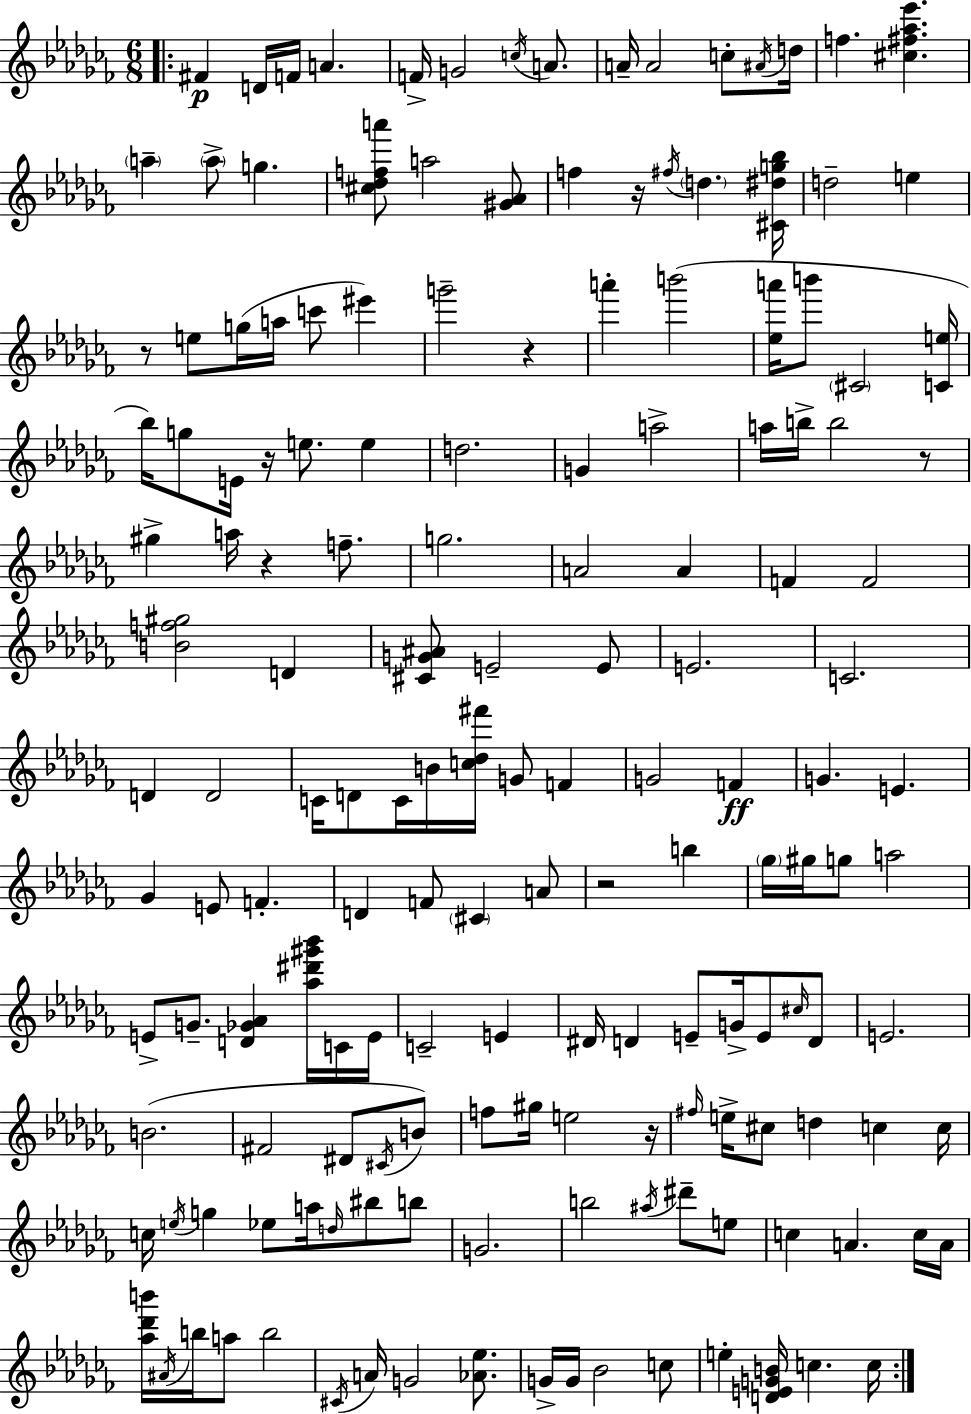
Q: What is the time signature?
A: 6/8